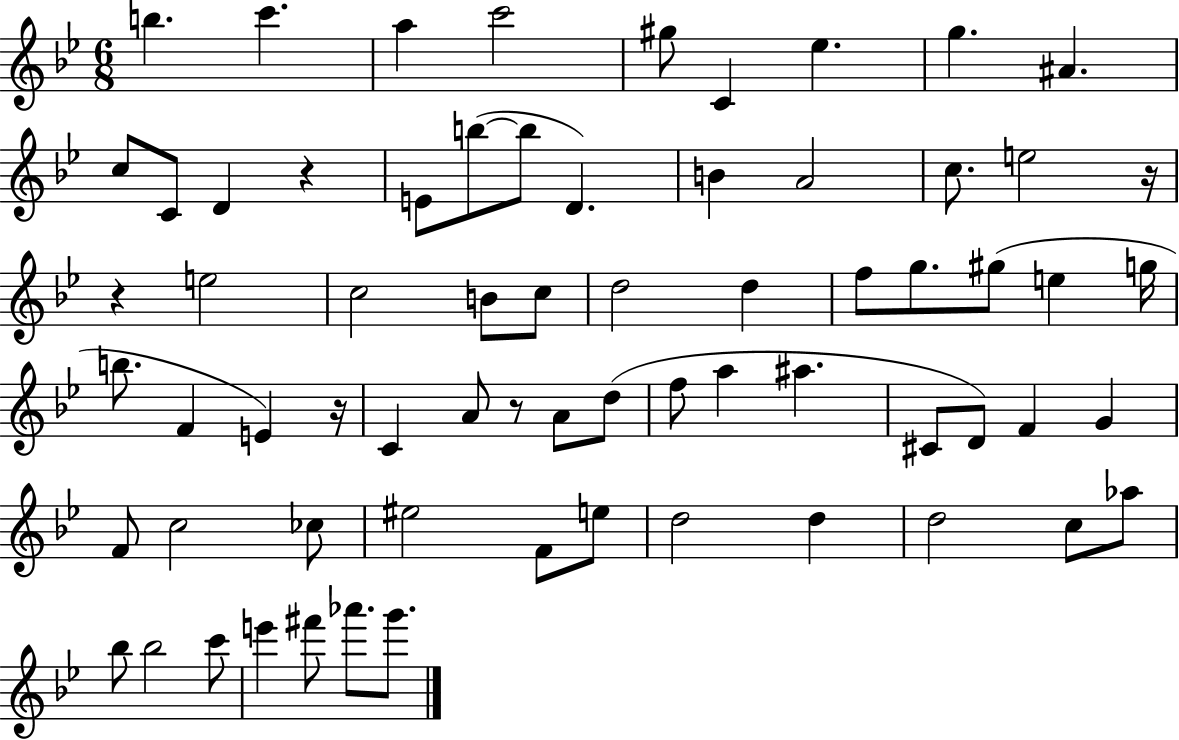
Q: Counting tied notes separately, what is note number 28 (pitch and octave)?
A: G5